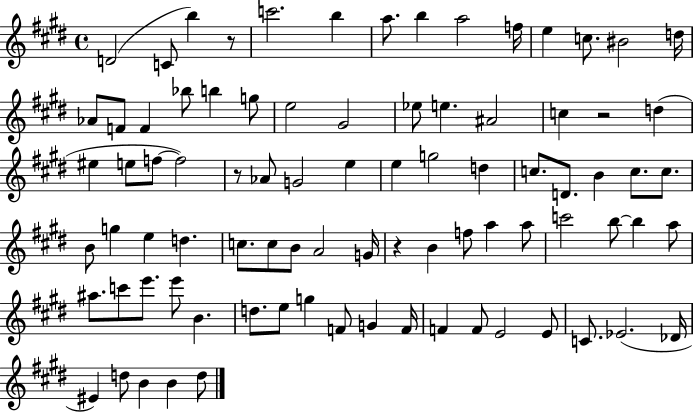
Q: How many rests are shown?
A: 4